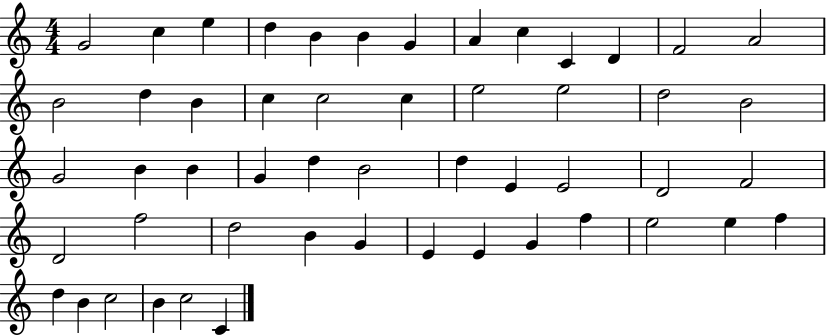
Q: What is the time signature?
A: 4/4